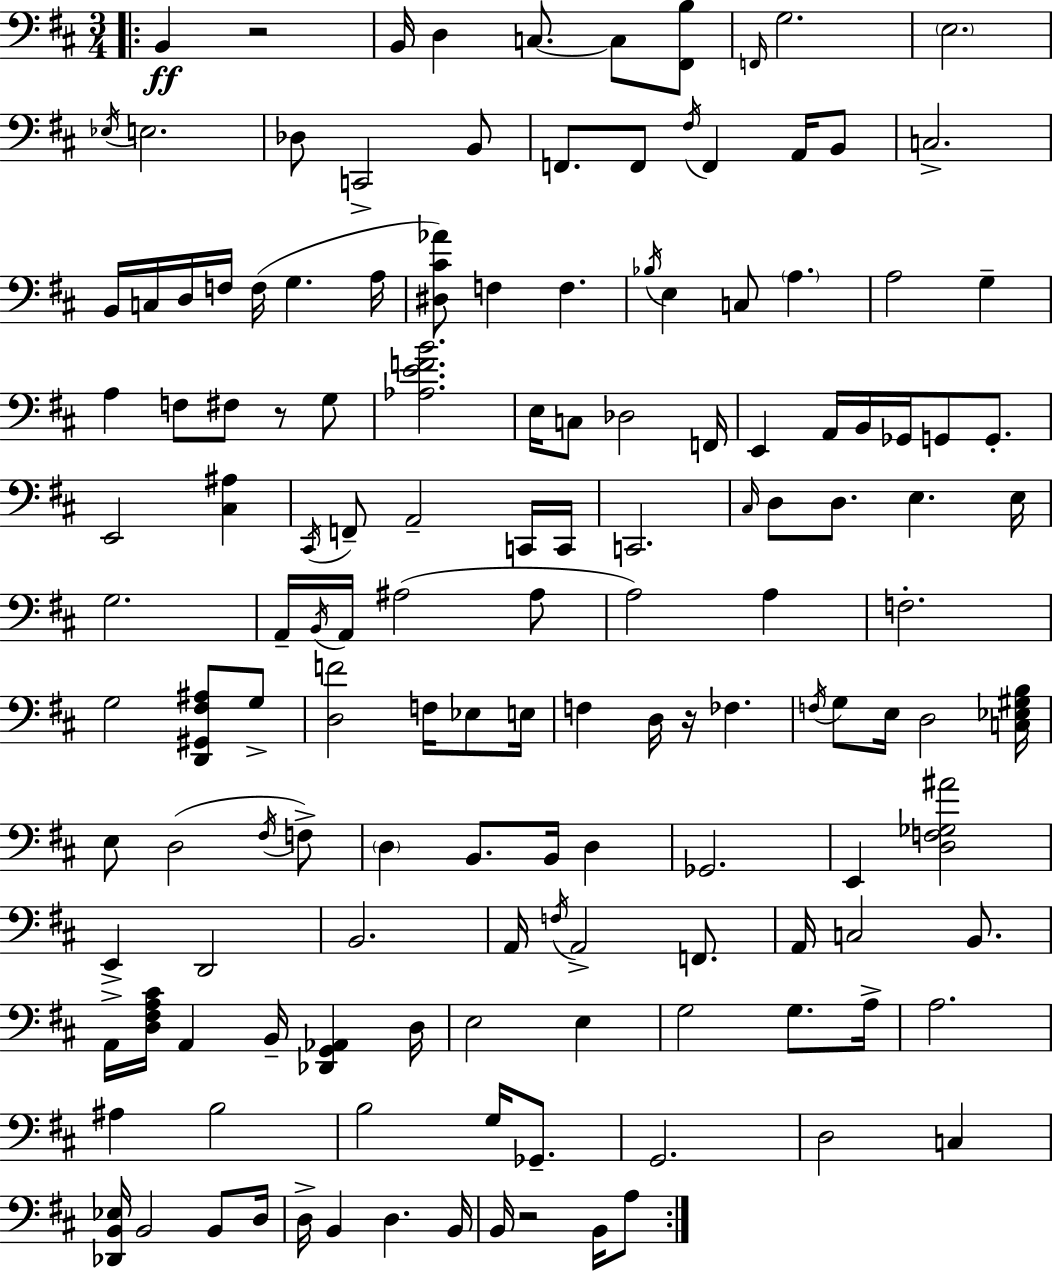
{
  \clef bass
  \numericTimeSignature
  \time 3/4
  \key d \major
  \repeat volta 2 { \bar ".|:" b,4\ff r2 | b,16 d4 c8.~ c8 <fis, b>8 | \grace { f,16 } g2. | \parenthesize e2. | \break \acciaccatura { ees16 } e2. | des8 c,2-> b,8 | f,8. f,8 \acciaccatura { fis16 } f,4 a,16 b,8 | c2.-> | \break b,16 c16 d16 f16 f16( g4. a16 | <dis cis' aes'>8) f4 f4. | \acciaccatura { bes16 } e4 c8 \parenthesize a4. | a2 g4-- | \break a4 f8 fis8 r8 g8 | <aes e' f' b'>2. | e16 c8 des2 f,16 | e,4 a,16 b,16 ges,16 g,8 g,8.-. | \break e,2 <cis ais>4 | \acciaccatura { cis,16 } f,8-- a,2-- c,16 c,16 | c,2. | \grace { cis16 } d8 d8. e4. e16 | \break g2. | a,16-- \acciaccatura { b,16 } a,16 ais2( ais8 | a2) a4 | f2.-. | \break g2 <d, gis, fis ais>8 g8-> | <d f'>2 f16 ees8 e16 | f4 d16 r16 fes4. | \acciaccatura { f16 } g8 e16 d2 <c ees gis b>16 | \break e8 d2( \acciaccatura { fis16 } f8->) | \parenthesize d4 b,8. b,16 d4 | ges,2. | e,4 <d f ges ais'>2 | \break e,4-> d,2 | b,2. | a,16 \acciaccatura { f16 } a,2-> f,8. | a,16 c2 b,8. | \break a,16-> <d fis a cis'>16 a,4 b,16-- <des, g, aes,>4 d16 | e2 e4 | g2 g8. a16-> | a2. | \break ais4 b2 | b2 g16 ges,8.-- | g,2. | d2 c4 | \break <des, b, ees>16 b,2 b,8 d16 | d16-> b,4 d4. b,16 | b,16 r2 b,16 a8 | }
}